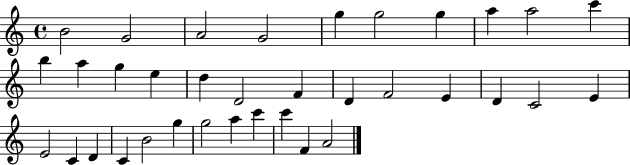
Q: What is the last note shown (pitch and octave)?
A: A4